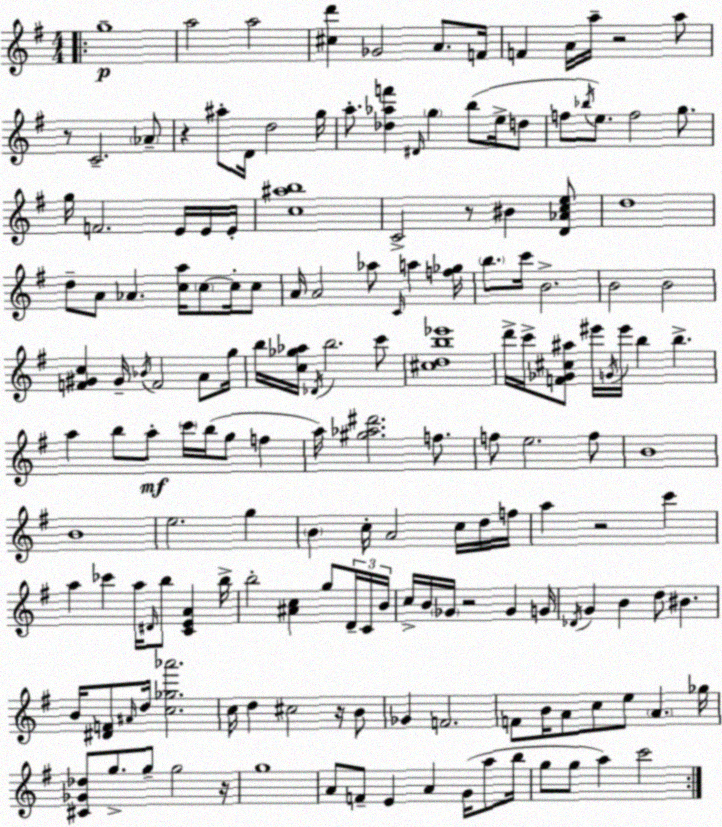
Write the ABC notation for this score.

X:1
T:
M:4/4
L:1/8
K:Em
|: !p!!tenuto!g8 | a4 a4 | [^cd']2 _G4 A3/2 =F/2 | =F2 A/2 !tenuto!a/2 z4 a |
z !tenuto!C6 !tenuto!_A | z2 .^a D/2 d4 g/2 | .a3/2 [_d_a=f']2 {^D/2} g2 (b !accent!e/2 =d | =f {/_b/2} e3/2) =f4 g3/2 |
g/2 =F6 E/2 E/2 .E/2 | [c^ab]8 | !accent!C4 z ^B2 [D_Ace] | d8 |
!tenuto!d A _A3 [c=a]/2 c- .c/2 c | A/2 A4 _a {C/2} =a2 [=f_g]/2 | b3/2 c'/2 !accent!B6 | B4 B4 |
[=F^Gc]2 !tenuto!^G/2 {/_B/2} =F4 A =g/2 | b/2 [c_g_a]/2 {/_D/2} b6 c' | [^cdb_e']8 | !accent!d'/2 !accent!c'/2 [=F_G^c^a] ^e'/2 {/=G/2} ^e'/2 b2 !accent!b3 |
a2 b !mf!.a c'/2 (b/2 g =f2 | a/2) [^g_a^d']6 =f3/2 | =f e6 =f | B8 |
B8 | e6 g2 | B2 .c/2 A4 c/2 d/2 =f/2 | a2 z4 c'2 |
a2 _c'2 a/2 {^D/2} b [=CEA]2 !accent!b/2 | .b4 [^Ac]2 g (3!tenuto!D/2 C/2 B/2 | !accent!c/2 B/2 _G/2 z4 _G2 =G/2 | {/_D/2} G2 B2 =d ^B3 |
B/2 [^D=F] {^A/2} =d/2 [c_g_a']6 | c/2 d2 ^c4 z/2 B | _G2 =F6 | =F B/2 A c e A3 _g/2 |
[^C_G_d] !accent!=g3/2 !tenuto!=g =g4 z/2 | g8 | A !tenuto!=F E2 A2 (G/2 a b/2 | g g a2) c'4 :|